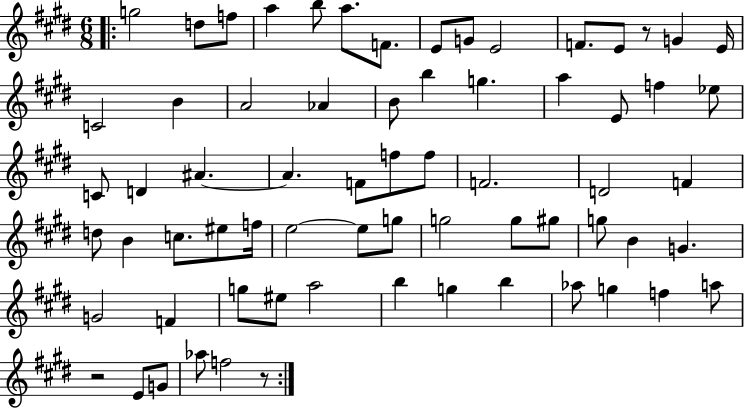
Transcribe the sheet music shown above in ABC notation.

X:1
T:
M:6/8
L:1/8
K:E
|: =g4 =d =f | a2 b a3/2 =F3/2 | E =G E4 | =F3/2 E z =G2 E/2 |
=C4 B2 | A4 _A2 | B b2 =g3 | a2 E =f2 _e |
=C =D2 ^A3- | ^A3 =F =f =f | =F6 | =D4 =F2 |
=d B2 =c3/2 ^e =f/2 | e4- e =g | =g4 =g ^g | =g B2 =G3 |
=G4 =F2 | =g ^e a4 | b2 =g2 b2 | _a =g2 =f2 =a |
z4 E =G | _a =f4 z :|